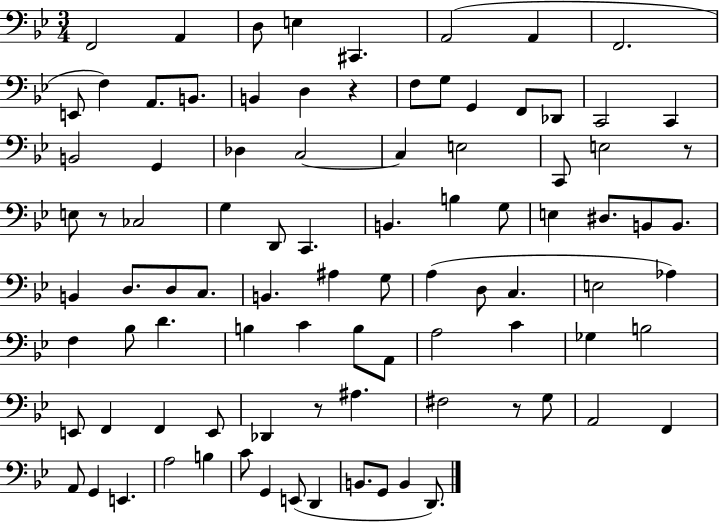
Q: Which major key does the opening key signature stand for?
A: Bb major